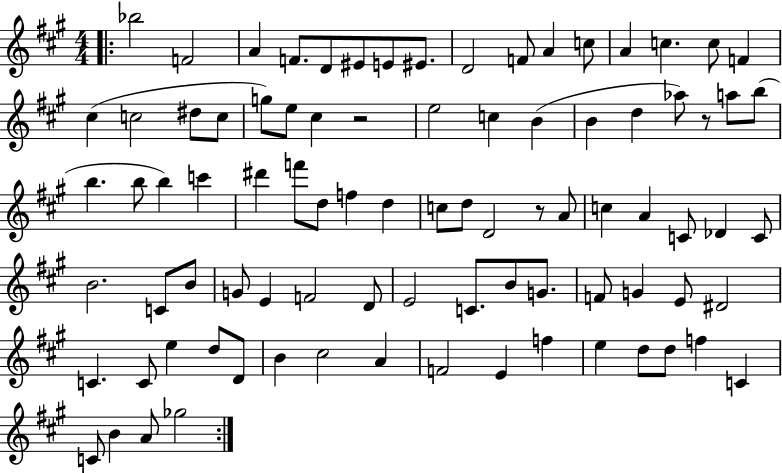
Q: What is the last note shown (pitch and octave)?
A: Gb5